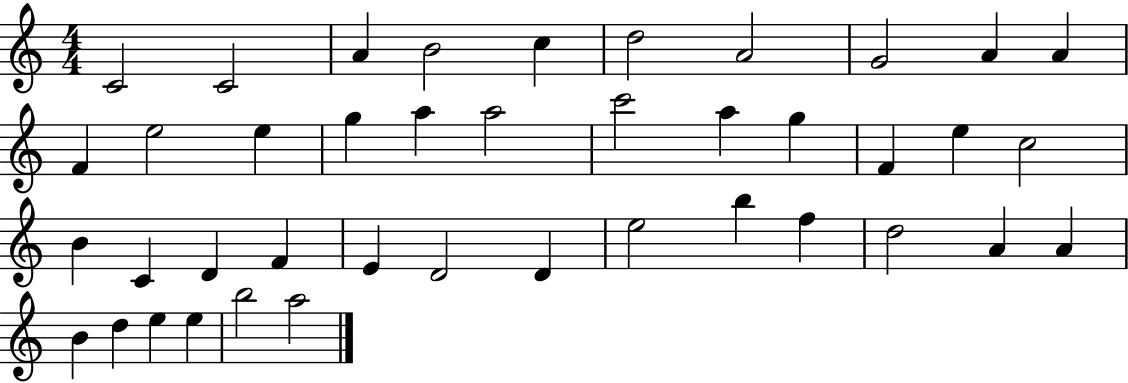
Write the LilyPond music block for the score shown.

{
  \clef treble
  \numericTimeSignature
  \time 4/4
  \key c \major
  c'2 c'2 | a'4 b'2 c''4 | d''2 a'2 | g'2 a'4 a'4 | \break f'4 e''2 e''4 | g''4 a''4 a''2 | c'''2 a''4 g''4 | f'4 e''4 c''2 | \break b'4 c'4 d'4 f'4 | e'4 d'2 d'4 | e''2 b''4 f''4 | d''2 a'4 a'4 | \break b'4 d''4 e''4 e''4 | b''2 a''2 | \bar "|."
}